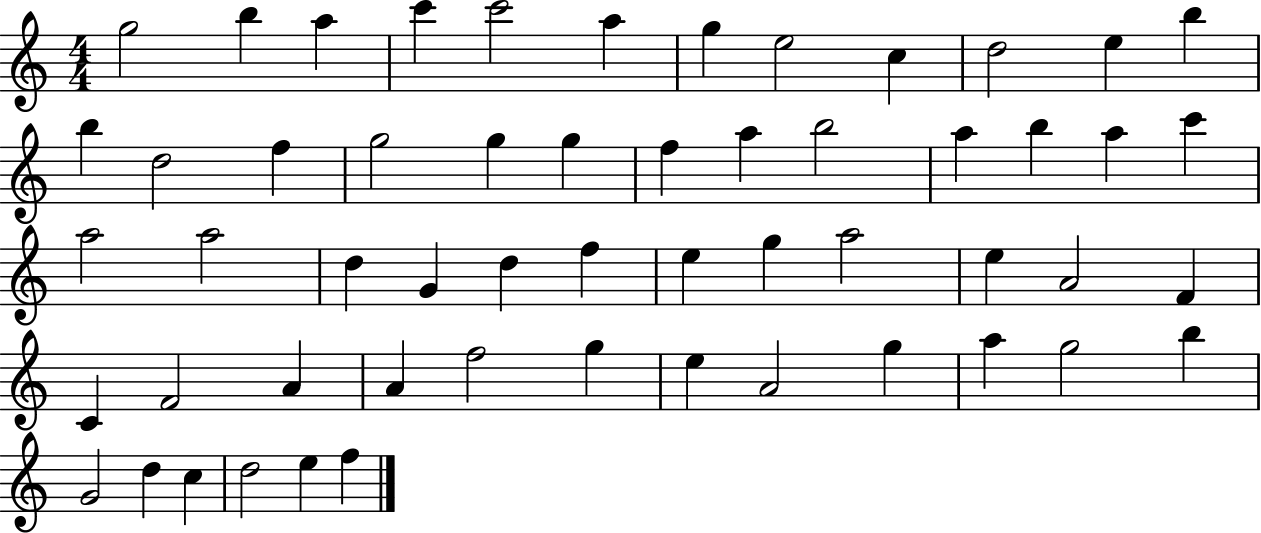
{
  \clef treble
  \numericTimeSignature
  \time 4/4
  \key c \major
  g''2 b''4 a''4 | c'''4 c'''2 a''4 | g''4 e''2 c''4 | d''2 e''4 b''4 | \break b''4 d''2 f''4 | g''2 g''4 g''4 | f''4 a''4 b''2 | a''4 b''4 a''4 c'''4 | \break a''2 a''2 | d''4 g'4 d''4 f''4 | e''4 g''4 a''2 | e''4 a'2 f'4 | \break c'4 f'2 a'4 | a'4 f''2 g''4 | e''4 a'2 g''4 | a''4 g''2 b''4 | \break g'2 d''4 c''4 | d''2 e''4 f''4 | \bar "|."
}